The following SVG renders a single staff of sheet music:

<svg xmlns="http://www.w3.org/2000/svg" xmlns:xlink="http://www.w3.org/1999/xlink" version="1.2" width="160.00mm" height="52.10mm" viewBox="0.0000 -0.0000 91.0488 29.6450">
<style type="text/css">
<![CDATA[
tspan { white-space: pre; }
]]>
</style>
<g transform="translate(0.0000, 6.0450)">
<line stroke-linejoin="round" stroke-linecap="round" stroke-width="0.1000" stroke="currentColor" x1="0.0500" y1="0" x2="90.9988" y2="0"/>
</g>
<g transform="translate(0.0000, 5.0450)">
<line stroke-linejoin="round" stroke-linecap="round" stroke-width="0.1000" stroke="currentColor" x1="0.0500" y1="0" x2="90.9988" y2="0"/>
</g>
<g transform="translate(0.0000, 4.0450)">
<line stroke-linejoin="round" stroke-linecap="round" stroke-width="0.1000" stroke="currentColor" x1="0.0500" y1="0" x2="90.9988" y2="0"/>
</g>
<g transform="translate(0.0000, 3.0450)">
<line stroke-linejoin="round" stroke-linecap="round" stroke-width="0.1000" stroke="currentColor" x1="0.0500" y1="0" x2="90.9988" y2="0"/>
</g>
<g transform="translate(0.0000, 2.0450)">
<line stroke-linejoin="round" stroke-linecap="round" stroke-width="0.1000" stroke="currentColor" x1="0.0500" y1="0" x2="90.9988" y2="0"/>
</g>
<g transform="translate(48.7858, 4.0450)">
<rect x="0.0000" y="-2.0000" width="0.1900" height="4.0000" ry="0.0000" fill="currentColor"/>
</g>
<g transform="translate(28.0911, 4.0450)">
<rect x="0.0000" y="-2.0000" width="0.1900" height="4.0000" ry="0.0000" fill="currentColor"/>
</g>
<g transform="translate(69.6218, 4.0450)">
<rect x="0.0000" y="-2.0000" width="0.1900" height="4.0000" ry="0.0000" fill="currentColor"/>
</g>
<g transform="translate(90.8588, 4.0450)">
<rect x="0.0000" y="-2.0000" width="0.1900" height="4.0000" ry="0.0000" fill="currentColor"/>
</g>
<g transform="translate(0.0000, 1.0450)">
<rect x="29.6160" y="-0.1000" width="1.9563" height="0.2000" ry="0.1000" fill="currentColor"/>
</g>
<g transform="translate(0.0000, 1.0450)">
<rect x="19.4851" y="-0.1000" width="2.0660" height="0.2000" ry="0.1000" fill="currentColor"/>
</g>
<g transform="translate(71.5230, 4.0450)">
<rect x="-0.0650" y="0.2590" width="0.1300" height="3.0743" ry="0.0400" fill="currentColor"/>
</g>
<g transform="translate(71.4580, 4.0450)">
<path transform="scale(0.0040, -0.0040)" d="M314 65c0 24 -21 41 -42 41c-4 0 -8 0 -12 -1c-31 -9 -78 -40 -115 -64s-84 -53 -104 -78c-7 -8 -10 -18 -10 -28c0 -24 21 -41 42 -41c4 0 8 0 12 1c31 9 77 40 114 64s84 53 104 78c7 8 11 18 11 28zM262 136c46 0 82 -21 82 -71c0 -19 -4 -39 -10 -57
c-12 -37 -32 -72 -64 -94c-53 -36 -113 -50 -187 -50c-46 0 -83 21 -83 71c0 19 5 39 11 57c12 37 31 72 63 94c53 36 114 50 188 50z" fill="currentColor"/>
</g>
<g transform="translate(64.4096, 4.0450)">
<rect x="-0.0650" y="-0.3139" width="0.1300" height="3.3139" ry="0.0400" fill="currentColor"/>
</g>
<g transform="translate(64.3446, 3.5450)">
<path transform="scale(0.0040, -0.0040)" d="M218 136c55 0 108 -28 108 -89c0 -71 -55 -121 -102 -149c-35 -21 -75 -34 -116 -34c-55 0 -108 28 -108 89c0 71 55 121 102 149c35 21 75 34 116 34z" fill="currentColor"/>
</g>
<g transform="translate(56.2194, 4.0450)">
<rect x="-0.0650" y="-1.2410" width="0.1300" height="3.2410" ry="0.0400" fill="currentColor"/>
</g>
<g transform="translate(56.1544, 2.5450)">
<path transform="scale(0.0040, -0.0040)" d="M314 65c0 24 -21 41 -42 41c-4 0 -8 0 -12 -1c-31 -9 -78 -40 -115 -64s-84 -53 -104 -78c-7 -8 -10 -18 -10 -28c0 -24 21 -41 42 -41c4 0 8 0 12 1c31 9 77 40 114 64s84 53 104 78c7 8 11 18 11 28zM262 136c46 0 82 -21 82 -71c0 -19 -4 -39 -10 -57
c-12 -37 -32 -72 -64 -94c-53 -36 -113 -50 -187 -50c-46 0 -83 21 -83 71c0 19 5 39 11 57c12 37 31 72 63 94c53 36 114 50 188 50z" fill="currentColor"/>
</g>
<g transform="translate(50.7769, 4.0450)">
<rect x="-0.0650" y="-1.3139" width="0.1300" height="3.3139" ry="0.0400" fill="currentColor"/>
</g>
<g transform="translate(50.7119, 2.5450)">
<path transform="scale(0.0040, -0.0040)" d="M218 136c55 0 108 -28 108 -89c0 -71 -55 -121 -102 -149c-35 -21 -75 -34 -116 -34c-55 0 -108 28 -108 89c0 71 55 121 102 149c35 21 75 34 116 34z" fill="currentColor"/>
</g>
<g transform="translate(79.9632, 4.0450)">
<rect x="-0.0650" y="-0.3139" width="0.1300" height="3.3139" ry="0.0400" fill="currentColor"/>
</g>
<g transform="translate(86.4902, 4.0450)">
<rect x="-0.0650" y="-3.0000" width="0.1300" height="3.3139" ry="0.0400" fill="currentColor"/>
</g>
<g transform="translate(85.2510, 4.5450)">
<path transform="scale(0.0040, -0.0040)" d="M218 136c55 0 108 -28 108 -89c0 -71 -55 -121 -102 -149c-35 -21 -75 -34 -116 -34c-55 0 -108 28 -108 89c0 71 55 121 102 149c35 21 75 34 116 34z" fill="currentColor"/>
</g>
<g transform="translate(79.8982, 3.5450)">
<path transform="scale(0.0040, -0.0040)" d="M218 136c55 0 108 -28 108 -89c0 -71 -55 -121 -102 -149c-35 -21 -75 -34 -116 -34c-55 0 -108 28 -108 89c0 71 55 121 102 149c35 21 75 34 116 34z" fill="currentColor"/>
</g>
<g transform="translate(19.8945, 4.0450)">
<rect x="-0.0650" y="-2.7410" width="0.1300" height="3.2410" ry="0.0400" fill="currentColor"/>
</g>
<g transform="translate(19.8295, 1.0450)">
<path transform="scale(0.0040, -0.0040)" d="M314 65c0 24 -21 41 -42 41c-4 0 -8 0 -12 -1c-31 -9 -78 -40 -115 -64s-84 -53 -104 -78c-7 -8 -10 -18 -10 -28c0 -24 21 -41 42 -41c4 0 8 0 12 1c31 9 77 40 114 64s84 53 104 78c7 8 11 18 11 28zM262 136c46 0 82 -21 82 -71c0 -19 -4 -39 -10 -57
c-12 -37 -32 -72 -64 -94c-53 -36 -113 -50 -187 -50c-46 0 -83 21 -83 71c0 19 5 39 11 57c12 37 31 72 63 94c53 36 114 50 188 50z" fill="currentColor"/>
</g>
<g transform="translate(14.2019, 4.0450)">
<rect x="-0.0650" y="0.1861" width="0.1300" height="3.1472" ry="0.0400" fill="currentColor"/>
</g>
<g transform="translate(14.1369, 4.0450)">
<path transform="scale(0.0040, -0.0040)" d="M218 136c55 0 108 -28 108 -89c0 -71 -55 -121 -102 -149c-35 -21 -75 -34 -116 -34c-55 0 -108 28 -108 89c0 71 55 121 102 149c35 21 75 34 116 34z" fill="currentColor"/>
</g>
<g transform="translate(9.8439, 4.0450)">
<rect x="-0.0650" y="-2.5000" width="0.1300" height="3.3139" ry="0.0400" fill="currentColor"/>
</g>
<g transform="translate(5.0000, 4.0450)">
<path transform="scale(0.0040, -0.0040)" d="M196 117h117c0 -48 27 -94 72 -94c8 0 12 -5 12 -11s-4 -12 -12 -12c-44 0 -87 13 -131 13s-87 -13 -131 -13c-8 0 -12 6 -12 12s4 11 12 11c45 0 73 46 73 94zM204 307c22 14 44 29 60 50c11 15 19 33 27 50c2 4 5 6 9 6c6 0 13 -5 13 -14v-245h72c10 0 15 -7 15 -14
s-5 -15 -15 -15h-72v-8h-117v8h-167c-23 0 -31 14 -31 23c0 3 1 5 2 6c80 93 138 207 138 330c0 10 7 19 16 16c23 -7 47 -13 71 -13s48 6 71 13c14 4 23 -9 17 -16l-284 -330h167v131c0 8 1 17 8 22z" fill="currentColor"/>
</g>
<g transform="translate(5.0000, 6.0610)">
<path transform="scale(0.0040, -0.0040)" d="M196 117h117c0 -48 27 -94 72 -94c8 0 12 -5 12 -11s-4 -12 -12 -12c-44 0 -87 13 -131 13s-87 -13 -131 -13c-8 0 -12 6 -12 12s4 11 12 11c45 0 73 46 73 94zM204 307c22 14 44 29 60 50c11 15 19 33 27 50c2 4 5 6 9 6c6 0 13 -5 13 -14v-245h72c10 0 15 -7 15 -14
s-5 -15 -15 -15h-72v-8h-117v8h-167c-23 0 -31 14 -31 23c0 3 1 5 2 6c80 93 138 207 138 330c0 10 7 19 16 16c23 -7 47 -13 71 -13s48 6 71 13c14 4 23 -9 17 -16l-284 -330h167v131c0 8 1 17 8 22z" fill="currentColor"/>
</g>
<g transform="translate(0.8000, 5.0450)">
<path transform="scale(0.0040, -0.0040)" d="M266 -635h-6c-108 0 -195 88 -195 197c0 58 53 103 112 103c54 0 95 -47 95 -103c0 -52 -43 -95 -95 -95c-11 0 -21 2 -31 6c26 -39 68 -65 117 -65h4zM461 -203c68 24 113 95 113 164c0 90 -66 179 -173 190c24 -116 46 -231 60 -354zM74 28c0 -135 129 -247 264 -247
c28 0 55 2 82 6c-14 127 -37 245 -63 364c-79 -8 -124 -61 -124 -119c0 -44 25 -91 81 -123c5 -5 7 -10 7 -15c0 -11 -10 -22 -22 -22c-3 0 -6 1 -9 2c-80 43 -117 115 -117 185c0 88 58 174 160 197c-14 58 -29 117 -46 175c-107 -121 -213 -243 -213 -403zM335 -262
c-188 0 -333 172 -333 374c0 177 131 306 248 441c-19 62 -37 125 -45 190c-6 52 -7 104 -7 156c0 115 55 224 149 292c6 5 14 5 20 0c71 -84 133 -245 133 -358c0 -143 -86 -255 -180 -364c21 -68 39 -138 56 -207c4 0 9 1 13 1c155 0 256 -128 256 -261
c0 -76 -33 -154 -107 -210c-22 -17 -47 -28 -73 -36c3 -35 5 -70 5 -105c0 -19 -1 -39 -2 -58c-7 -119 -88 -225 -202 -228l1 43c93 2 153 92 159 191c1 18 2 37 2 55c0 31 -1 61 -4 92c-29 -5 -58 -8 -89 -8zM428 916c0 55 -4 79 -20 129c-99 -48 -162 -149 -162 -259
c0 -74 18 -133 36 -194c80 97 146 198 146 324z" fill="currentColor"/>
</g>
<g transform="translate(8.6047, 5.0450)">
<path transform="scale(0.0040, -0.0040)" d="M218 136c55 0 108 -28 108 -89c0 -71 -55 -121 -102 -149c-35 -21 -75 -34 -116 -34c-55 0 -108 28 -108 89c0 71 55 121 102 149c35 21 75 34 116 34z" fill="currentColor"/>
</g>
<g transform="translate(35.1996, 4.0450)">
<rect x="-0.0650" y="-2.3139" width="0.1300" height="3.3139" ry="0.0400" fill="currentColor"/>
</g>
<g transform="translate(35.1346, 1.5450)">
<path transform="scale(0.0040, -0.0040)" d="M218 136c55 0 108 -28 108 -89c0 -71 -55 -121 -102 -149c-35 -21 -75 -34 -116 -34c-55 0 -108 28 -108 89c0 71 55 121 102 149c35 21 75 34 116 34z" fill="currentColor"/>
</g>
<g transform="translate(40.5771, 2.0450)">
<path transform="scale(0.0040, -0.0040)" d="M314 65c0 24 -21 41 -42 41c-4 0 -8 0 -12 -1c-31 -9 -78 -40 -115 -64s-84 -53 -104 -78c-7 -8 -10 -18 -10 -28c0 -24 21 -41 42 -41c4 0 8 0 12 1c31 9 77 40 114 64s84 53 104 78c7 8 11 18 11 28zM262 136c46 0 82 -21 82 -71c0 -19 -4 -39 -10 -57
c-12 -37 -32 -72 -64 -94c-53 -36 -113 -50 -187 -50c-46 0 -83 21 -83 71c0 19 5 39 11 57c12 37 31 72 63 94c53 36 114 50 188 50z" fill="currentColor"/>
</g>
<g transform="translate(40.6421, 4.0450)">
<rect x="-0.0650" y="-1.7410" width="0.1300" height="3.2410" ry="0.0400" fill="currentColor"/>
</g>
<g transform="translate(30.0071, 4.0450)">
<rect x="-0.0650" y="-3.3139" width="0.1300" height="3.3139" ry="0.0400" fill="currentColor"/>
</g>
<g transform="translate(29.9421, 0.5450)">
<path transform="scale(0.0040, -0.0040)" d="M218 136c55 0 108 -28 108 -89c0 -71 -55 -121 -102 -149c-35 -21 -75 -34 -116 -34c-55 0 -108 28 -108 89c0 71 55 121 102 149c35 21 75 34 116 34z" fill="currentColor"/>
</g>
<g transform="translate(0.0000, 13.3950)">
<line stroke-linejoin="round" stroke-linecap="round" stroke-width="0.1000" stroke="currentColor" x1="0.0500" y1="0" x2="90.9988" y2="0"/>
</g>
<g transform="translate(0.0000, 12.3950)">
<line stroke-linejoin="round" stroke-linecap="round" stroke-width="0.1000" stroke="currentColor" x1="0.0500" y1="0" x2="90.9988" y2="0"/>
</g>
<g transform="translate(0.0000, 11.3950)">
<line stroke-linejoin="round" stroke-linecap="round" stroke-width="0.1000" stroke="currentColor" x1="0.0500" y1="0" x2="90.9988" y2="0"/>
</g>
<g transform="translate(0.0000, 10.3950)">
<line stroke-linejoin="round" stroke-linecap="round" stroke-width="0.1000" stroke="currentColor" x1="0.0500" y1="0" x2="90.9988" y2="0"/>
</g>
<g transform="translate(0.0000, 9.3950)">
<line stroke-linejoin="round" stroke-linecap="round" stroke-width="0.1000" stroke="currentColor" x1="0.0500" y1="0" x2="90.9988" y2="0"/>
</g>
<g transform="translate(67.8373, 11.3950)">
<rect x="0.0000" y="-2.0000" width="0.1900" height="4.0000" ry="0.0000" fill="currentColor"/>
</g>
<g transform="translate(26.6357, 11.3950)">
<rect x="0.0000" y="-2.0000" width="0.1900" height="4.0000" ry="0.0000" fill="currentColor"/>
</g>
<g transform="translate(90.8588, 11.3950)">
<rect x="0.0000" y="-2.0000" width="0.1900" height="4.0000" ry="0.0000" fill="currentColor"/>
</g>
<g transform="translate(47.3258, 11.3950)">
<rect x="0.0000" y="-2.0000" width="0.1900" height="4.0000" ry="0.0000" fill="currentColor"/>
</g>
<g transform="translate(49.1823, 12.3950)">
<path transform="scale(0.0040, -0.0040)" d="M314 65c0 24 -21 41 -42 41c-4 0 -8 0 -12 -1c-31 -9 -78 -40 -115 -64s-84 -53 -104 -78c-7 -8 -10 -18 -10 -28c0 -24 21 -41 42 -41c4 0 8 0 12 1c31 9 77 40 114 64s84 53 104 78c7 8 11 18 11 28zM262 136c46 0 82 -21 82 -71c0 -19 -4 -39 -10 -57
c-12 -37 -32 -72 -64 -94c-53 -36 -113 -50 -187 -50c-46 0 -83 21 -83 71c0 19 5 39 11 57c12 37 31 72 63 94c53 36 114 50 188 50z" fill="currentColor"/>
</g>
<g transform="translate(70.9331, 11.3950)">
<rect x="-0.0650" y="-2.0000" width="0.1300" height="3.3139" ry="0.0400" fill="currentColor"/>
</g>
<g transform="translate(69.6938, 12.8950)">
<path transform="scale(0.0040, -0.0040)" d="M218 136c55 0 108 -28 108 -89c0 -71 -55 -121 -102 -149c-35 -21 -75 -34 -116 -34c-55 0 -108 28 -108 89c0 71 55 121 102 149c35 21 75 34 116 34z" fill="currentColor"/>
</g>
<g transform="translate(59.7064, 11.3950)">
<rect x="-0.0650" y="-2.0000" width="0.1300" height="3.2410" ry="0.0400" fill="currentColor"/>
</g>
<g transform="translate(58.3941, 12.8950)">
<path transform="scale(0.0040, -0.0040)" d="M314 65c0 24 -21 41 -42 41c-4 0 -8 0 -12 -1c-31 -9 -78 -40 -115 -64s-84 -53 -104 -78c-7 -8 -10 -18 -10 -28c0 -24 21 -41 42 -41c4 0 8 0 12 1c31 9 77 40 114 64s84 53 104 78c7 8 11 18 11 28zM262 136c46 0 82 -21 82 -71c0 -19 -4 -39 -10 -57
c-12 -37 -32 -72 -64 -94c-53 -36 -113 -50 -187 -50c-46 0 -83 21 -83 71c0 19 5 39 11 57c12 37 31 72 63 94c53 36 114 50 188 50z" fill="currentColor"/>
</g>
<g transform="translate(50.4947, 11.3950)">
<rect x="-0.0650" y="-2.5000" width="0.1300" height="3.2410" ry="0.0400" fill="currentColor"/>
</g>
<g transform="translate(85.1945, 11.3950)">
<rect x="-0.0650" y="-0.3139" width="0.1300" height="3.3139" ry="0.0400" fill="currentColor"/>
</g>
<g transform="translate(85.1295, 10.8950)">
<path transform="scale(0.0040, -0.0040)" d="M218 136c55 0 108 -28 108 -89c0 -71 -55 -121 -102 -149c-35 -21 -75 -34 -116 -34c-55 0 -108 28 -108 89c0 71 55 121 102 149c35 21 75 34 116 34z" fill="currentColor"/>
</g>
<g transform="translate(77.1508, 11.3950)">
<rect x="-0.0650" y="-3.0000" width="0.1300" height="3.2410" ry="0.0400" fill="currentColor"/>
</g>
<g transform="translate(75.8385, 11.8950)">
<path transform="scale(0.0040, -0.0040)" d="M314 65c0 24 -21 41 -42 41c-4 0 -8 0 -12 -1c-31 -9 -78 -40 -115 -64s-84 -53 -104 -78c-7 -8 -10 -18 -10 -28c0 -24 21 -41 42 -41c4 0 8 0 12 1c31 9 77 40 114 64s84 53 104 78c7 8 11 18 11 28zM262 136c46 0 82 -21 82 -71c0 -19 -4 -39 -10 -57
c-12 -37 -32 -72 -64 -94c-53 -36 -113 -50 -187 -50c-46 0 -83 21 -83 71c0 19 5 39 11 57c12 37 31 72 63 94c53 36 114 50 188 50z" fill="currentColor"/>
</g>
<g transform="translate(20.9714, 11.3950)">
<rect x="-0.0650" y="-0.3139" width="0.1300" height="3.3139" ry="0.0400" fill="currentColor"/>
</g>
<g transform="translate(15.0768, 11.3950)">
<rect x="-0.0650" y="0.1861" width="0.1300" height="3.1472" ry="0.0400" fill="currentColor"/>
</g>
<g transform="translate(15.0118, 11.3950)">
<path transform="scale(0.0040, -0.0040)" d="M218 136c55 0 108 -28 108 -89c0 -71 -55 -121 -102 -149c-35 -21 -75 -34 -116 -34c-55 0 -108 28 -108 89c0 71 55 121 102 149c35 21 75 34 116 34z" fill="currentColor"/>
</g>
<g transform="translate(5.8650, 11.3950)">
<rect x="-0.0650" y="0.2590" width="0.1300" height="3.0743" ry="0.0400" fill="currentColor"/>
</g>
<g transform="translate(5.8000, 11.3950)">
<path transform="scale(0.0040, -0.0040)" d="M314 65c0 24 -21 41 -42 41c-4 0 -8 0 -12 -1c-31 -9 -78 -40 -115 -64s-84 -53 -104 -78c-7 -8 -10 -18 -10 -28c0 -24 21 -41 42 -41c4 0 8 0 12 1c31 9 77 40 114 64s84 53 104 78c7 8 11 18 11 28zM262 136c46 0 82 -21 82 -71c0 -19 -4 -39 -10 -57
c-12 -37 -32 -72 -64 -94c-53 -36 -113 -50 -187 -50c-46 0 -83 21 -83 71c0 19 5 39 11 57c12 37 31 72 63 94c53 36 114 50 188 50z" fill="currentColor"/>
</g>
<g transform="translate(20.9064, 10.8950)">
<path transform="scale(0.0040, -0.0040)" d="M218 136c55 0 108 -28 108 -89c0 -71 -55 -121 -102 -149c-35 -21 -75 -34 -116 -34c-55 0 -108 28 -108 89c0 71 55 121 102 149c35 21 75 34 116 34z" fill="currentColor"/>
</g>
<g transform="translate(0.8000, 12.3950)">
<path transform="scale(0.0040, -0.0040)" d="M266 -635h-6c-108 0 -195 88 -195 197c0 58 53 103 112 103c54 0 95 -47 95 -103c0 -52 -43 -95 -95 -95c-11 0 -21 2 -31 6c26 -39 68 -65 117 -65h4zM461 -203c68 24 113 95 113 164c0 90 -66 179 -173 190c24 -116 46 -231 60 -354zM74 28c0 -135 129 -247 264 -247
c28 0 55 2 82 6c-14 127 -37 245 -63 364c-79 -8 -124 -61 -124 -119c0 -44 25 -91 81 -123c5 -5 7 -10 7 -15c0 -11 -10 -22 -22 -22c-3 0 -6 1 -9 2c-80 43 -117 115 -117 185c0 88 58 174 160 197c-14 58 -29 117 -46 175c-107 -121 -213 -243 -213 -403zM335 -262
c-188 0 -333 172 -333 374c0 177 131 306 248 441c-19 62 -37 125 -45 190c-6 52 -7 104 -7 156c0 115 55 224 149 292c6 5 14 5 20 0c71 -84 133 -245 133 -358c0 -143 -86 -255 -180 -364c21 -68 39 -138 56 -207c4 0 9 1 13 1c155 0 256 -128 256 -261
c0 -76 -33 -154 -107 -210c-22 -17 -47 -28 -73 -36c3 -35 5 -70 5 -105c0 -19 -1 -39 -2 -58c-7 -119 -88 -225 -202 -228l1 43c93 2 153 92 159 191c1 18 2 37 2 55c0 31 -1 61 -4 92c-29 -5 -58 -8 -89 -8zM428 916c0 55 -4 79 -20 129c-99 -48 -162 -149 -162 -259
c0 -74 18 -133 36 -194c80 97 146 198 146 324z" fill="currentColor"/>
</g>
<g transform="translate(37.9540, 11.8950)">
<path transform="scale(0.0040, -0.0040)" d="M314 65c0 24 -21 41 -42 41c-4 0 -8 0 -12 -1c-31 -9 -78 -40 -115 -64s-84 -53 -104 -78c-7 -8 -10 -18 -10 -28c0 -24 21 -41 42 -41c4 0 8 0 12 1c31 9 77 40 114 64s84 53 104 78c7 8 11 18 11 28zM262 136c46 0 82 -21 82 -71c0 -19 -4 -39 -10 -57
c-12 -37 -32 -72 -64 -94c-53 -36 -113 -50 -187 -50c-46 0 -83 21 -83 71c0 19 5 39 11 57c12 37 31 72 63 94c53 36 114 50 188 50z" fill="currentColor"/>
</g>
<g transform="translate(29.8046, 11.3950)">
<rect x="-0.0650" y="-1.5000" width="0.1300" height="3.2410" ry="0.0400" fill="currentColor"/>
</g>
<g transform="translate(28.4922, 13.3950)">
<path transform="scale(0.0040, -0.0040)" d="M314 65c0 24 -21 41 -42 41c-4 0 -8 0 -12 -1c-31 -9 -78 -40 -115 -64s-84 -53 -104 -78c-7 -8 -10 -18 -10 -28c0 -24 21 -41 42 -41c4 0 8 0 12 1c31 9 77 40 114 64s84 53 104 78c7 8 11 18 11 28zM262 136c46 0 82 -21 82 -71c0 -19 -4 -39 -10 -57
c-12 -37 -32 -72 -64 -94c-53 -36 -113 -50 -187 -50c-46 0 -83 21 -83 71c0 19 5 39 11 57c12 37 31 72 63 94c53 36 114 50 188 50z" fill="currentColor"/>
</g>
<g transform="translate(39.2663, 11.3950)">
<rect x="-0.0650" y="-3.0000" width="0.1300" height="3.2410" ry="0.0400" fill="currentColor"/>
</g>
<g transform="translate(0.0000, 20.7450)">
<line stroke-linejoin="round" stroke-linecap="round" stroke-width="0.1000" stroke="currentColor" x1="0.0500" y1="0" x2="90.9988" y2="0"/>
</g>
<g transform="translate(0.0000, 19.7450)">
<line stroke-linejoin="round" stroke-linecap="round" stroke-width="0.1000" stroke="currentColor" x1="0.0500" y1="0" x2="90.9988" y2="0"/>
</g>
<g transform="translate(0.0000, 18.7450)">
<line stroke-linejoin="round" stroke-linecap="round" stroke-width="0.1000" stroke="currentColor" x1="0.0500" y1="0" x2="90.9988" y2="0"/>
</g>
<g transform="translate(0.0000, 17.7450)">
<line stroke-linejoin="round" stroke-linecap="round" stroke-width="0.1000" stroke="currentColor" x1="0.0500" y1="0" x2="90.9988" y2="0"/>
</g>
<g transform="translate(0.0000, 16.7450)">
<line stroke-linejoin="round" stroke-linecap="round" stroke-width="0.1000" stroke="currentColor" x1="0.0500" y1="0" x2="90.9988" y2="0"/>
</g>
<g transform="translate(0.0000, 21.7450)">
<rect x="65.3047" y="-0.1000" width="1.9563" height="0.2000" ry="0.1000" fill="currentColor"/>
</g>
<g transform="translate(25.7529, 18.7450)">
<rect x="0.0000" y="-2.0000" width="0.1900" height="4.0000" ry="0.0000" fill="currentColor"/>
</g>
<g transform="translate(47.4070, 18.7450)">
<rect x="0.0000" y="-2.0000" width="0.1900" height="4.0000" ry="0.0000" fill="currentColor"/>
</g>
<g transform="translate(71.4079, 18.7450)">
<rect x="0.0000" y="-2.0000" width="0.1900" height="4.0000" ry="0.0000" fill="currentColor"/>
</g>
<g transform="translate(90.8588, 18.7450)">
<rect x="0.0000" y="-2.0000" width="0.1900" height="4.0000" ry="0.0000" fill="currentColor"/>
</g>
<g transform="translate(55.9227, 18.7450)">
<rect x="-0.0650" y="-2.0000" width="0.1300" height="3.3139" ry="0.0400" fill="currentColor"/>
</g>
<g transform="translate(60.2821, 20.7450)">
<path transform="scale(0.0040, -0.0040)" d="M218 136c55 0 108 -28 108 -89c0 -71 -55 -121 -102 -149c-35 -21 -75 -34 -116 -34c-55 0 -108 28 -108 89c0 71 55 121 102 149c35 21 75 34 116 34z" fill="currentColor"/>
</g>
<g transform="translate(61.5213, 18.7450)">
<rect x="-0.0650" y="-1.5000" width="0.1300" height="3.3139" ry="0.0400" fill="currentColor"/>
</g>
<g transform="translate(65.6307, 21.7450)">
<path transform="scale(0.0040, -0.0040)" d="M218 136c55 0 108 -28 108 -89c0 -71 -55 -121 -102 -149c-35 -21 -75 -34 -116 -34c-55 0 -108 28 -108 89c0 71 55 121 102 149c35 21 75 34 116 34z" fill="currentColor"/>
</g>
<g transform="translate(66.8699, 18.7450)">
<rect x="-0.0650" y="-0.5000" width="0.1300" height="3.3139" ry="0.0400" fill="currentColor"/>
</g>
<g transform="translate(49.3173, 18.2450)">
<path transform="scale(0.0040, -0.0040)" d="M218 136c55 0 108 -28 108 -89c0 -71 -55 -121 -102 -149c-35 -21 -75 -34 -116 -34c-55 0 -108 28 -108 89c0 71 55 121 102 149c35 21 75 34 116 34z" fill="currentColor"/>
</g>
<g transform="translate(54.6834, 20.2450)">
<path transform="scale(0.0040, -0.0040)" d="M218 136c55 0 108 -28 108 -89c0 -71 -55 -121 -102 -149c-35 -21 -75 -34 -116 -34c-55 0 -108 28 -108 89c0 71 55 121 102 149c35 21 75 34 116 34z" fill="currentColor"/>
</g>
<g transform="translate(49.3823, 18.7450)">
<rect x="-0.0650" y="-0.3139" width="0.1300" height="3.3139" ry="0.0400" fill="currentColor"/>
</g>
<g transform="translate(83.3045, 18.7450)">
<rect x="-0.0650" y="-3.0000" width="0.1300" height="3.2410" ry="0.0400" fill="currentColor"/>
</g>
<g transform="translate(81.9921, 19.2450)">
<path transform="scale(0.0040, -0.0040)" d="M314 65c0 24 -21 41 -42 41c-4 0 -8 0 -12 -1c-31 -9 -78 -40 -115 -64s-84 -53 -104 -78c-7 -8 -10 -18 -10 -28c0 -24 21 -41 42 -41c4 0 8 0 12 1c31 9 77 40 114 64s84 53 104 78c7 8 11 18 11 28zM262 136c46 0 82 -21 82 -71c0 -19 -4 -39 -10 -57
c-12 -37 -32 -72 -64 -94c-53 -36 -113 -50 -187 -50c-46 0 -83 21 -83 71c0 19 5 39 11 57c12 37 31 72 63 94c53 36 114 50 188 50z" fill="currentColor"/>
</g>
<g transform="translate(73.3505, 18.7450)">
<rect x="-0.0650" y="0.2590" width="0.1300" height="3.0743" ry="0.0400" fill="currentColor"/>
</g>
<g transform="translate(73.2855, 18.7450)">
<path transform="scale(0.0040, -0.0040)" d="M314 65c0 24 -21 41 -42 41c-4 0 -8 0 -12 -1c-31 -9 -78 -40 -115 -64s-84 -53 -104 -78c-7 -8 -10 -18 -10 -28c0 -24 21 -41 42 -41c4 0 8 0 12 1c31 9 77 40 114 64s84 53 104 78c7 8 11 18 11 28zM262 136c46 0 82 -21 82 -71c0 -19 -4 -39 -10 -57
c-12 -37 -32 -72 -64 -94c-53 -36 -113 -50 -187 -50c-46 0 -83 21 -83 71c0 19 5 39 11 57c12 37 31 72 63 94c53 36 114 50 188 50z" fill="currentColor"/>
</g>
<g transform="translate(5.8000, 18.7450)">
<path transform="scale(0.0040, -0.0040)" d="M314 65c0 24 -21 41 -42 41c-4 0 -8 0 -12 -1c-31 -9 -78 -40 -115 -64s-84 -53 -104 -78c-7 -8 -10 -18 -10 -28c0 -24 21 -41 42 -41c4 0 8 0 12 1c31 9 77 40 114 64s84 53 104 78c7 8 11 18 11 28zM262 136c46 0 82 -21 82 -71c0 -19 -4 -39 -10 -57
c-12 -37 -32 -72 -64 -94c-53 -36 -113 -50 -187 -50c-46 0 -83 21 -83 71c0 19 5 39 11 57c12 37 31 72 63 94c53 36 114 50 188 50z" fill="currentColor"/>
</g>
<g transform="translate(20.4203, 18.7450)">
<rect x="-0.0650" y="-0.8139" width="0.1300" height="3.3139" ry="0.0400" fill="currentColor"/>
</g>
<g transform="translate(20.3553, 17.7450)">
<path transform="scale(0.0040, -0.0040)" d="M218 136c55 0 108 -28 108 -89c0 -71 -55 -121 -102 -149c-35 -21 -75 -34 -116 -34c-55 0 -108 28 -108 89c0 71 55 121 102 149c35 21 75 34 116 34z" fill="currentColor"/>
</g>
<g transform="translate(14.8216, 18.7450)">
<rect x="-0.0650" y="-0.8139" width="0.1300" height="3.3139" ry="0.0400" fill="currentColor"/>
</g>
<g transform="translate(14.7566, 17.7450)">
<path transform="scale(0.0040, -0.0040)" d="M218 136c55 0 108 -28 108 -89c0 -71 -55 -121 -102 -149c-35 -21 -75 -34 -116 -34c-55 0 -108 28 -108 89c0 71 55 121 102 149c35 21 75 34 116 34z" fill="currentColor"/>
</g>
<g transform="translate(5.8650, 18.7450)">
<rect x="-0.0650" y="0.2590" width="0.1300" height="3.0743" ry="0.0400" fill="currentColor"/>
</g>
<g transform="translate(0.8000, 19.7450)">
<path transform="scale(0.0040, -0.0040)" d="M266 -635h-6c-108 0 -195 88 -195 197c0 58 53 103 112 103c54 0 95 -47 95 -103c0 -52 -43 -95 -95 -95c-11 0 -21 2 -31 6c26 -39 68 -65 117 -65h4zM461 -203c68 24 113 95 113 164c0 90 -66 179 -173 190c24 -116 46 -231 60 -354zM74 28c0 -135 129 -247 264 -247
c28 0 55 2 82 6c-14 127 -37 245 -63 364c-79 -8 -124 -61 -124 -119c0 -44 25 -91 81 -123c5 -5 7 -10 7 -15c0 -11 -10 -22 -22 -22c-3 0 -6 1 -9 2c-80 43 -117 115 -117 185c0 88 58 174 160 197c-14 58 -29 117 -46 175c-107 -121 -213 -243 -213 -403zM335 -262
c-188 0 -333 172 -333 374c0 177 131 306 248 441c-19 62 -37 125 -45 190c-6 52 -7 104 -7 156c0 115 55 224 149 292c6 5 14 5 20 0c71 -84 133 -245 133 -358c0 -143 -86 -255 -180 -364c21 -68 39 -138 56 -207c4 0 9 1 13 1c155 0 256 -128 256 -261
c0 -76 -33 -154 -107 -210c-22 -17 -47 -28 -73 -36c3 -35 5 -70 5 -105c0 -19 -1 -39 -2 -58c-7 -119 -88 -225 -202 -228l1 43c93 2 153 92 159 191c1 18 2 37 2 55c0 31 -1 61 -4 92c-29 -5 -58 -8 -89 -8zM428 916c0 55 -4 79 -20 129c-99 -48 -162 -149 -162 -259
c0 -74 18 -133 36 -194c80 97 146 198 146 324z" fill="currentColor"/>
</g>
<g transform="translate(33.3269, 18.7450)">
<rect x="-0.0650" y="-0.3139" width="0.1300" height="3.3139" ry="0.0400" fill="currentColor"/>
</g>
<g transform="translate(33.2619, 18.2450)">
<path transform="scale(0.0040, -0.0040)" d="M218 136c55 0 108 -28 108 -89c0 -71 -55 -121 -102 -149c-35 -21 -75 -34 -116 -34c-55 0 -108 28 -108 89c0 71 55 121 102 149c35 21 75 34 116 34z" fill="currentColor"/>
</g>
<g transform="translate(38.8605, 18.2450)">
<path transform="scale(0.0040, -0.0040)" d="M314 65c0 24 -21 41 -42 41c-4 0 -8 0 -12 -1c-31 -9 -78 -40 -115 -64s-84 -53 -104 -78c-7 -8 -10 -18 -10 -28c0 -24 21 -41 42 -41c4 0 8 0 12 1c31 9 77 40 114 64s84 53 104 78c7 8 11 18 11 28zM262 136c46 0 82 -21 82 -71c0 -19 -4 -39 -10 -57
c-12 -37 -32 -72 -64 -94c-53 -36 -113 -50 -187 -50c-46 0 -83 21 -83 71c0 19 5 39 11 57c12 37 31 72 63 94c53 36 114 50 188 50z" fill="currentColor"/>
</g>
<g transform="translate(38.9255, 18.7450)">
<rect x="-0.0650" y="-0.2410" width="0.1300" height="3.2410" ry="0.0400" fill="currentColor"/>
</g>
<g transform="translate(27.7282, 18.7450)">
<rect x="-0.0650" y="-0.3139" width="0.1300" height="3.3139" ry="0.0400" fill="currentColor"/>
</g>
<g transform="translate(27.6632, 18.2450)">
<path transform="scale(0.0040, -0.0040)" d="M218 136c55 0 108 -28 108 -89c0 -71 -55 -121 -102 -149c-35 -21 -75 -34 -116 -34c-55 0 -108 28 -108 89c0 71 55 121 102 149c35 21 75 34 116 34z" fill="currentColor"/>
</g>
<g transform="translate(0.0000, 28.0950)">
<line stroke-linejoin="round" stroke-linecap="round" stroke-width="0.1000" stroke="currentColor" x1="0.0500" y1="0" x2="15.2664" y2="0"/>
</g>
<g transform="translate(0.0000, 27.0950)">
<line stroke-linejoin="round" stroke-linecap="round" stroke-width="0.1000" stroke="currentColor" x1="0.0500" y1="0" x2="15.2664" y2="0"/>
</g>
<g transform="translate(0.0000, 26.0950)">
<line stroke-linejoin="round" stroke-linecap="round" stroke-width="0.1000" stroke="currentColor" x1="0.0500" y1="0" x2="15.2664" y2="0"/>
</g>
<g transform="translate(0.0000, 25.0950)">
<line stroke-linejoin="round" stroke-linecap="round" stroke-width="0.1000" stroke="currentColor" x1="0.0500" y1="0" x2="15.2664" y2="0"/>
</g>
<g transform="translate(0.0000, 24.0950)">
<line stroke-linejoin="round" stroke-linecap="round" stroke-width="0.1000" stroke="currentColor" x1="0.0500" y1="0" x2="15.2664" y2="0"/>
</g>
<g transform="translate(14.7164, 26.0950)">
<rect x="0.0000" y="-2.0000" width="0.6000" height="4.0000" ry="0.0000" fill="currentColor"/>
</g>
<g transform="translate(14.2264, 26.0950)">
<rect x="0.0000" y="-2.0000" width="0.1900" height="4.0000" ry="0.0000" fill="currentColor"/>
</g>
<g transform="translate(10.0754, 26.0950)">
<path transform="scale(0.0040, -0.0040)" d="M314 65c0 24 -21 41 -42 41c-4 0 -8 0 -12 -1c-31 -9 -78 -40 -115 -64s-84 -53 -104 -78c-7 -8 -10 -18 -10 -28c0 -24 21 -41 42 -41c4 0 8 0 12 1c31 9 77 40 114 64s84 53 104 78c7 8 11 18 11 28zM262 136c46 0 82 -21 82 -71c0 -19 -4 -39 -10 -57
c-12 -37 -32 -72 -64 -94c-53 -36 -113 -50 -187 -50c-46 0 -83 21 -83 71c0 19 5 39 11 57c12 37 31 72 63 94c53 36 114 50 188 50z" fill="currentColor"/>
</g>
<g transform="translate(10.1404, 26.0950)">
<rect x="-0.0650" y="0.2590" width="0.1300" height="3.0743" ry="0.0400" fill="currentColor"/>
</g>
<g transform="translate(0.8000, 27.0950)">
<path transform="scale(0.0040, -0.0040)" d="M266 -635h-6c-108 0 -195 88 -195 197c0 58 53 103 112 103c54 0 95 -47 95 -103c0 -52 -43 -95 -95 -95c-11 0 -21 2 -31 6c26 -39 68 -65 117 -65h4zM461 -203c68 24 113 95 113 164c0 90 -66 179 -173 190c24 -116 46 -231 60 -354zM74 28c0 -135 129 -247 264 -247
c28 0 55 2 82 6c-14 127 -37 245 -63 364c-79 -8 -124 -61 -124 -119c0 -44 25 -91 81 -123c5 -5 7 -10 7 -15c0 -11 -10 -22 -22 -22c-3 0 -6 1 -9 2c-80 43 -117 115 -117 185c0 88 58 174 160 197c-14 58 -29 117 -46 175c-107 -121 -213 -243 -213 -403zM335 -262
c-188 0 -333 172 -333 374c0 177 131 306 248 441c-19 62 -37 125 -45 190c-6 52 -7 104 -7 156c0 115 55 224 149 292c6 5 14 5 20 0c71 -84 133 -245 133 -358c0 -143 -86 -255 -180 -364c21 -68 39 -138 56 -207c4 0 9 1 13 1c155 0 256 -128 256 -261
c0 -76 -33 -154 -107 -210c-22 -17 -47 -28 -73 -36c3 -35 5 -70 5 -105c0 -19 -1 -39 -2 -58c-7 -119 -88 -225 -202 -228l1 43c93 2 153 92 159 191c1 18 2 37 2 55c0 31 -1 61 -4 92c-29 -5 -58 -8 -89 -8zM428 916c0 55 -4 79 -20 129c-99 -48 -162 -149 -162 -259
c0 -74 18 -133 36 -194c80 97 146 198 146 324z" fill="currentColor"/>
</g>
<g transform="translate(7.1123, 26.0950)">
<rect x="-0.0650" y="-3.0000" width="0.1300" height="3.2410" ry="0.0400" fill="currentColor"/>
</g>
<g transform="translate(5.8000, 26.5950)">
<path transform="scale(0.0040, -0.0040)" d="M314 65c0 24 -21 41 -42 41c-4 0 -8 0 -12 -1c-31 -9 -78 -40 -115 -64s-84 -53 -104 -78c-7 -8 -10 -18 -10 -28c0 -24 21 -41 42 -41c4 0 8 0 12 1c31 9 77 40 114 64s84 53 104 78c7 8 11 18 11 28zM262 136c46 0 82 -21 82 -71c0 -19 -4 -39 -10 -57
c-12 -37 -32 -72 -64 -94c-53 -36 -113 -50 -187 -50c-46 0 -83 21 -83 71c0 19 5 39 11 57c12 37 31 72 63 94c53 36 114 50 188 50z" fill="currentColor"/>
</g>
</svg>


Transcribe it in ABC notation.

X:1
T:
M:4/4
L:1/8
K:C
G2 B2 a4 | b2 g2 f4 | e2 e4 c2 | B4 c2 A2 |
B4 B2 c2 | E4 A4 | G4 F4 | F2 A4 c2 |
B4 d2 d2 | c2 c2 c4 | c2 F2 E2 C2 | B4 A4 |
A4 B4 |]